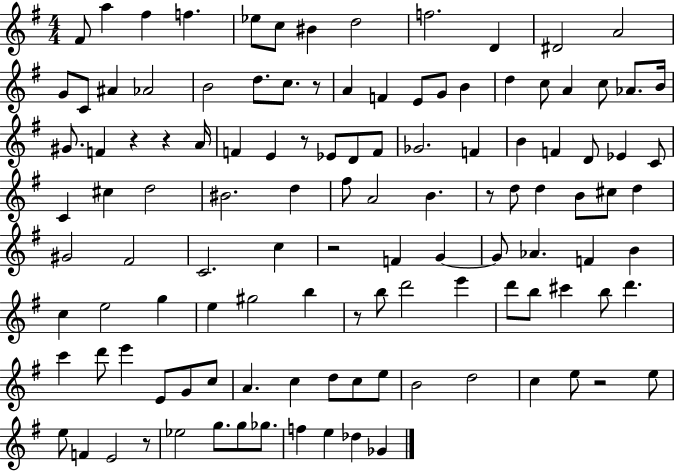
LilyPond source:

{
  \clef treble
  \numericTimeSignature
  \time 4/4
  \key g \major
  fis'8 a''4 fis''4 f''4. | ees''8 c''8 bis'4 d''2 | f''2. d'4 | dis'2 a'2 | \break g'8 c'8 ais'4 aes'2 | b'2 d''8. c''8. r8 | a'4 f'4 e'8 g'8 b'4 | d''4 c''8 a'4 c''8 aes'8. b'16 | \break gis'8. f'4 r4 r4 a'16 | f'4 e'4 r8 ees'8 d'8 f'8 | ges'2. f'4 | b'4 f'4 d'8 ees'4 c'8 | \break c'4 cis''4 d''2 | bis'2. d''4 | fis''8 a'2 b'4. | r8 d''8 d''4 b'8 cis''8 d''4 | \break gis'2 fis'2 | c'2. c''4 | r2 f'4 g'4~ | g'8 aes'4. f'4 b'4 | \break c''4 e''2 g''4 | e''4 gis''2 b''4 | r8 b''8 d'''2 e'''4 | d'''8 b''8 cis'''4 b''8 d'''4. | \break c'''4 d'''8 e'''4 e'8 g'8 c''8 | a'4. c''4 d''8 c''8 e''8 | b'2 d''2 | c''4 e''8 r2 e''8 | \break e''8 f'4 e'2 r8 | ees''2 g''8. g''8 ges''8. | f''4 e''4 des''4 ges'4 | \bar "|."
}